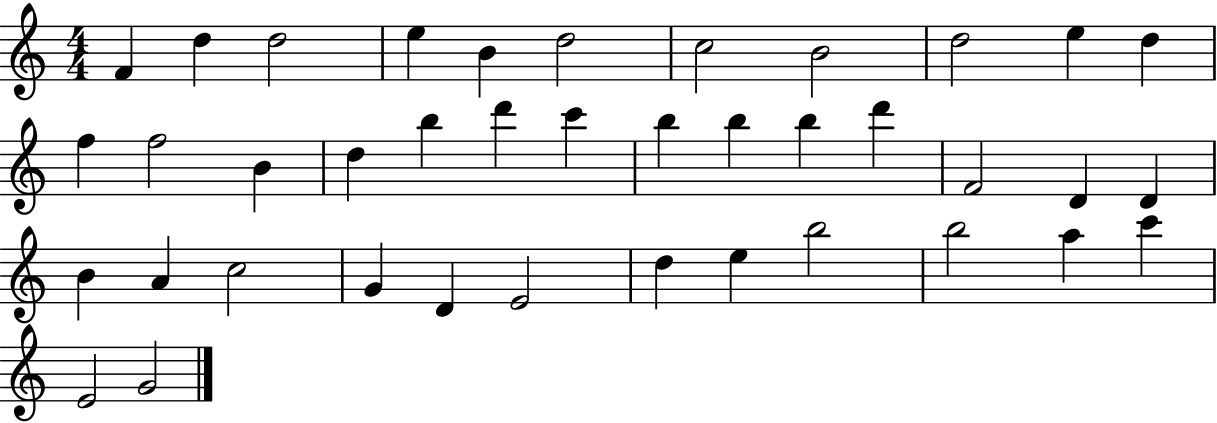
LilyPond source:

{
  \clef treble
  \numericTimeSignature
  \time 4/4
  \key c \major
  f'4 d''4 d''2 | e''4 b'4 d''2 | c''2 b'2 | d''2 e''4 d''4 | \break f''4 f''2 b'4 | d''4 b''4 d'''4 c'''4 | b''4 b''4 b''4 d'''4 | f'2 d'4 d'4 | \break b'4 a'4 c''2 | g'4 d'4 e'2 | d''4 e''4 b''2 | b''2 a''4 c'''4 | \break e'2 g'2 | \bar "|."
}